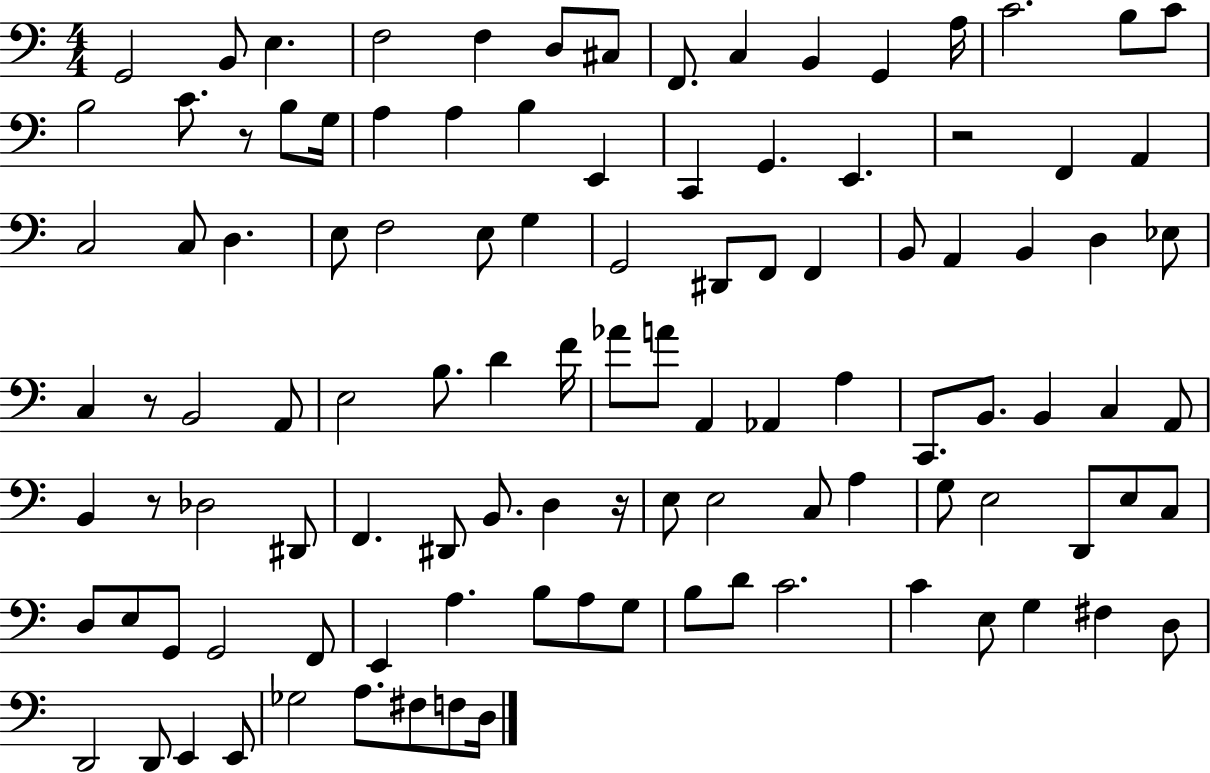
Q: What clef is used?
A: bass